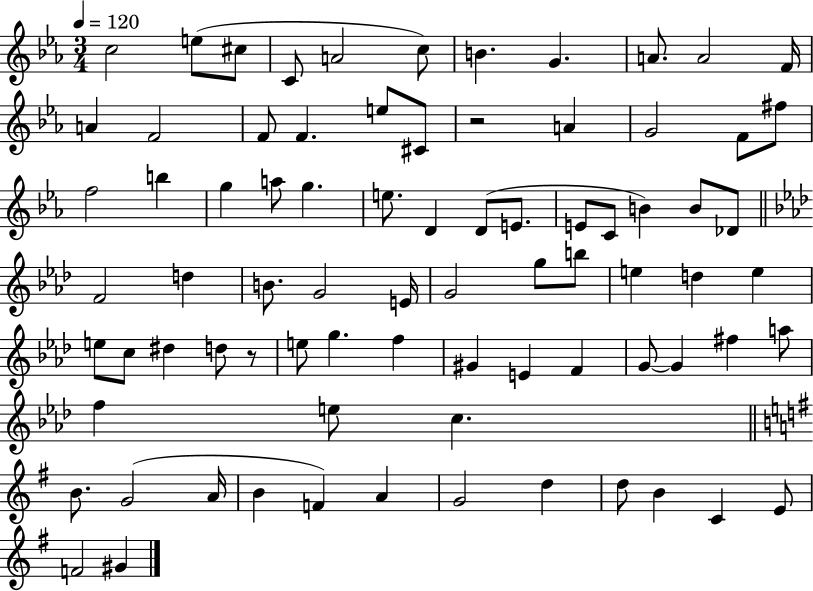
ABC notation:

X:1
T:
M:3/4
L:1/8
Q:1/4=120
K:Eb
c4 (=e ^c | C =A4 c) | =B3 G3 | =A3/2 =A4 F/2 |
=A2 F4 | F F3 =e ^C | z4 =A2 | G4 F ^f |
f4 =b2 | g2 =a g3 | =e3/2 D2 (D =E3/2 | =E C =B2) =B _D ||
K:Ab
F4 =d2 | =B3/2 G4 =E/2 | G4 g =b | =e2 =d2 =e2 |
=e c ^d2 =d z | =e g3 f2 | ^G2 =E2 F2 | G- G2 ^f2 =a |
f2 =e c3 ||
K:G
B3/2 (G4 A/2 | B2 =F2) A2 | G4 d2 | d B2 C2 E |
=F4 ^G2 |]